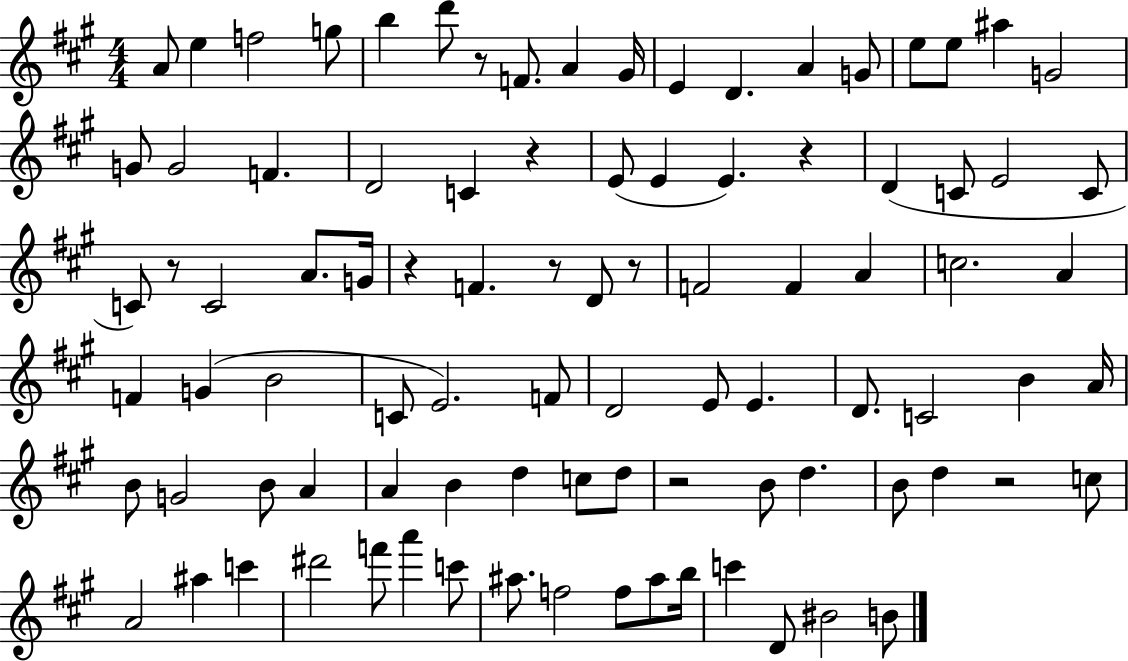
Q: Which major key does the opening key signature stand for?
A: A major